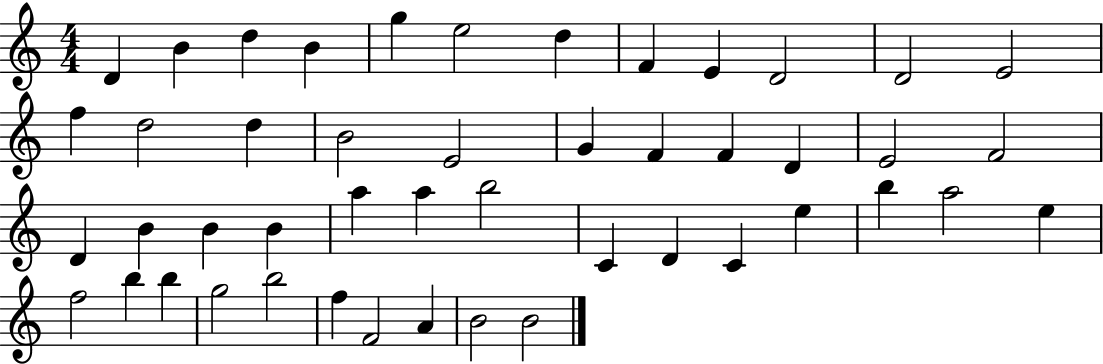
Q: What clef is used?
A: treble